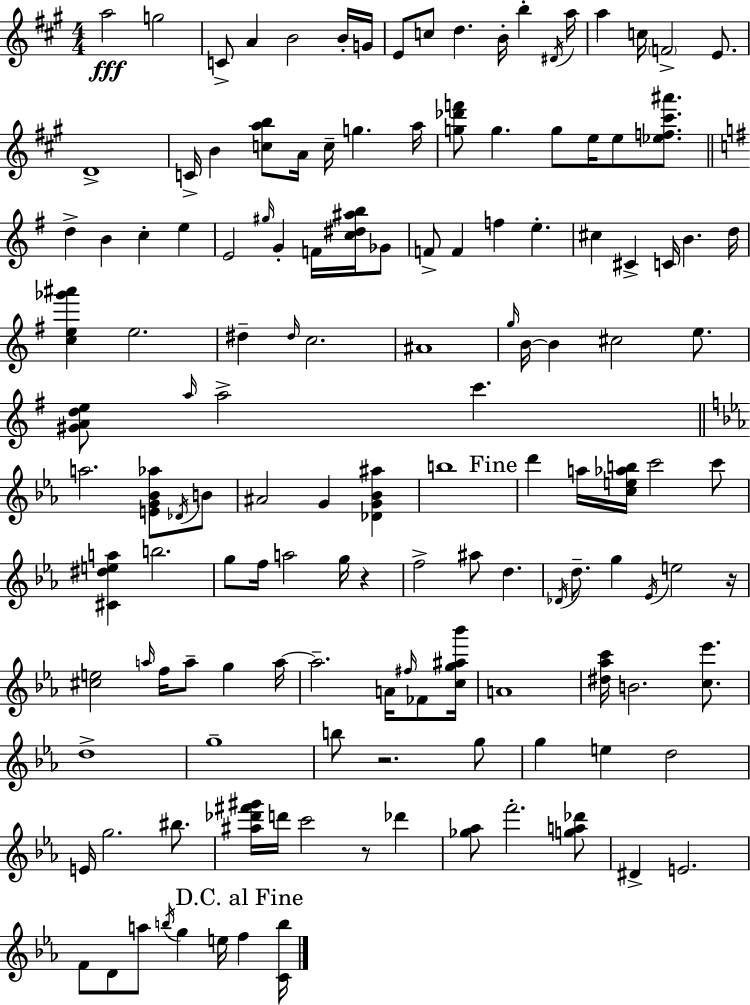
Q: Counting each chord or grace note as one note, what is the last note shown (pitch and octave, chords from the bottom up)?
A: [C4,B5]